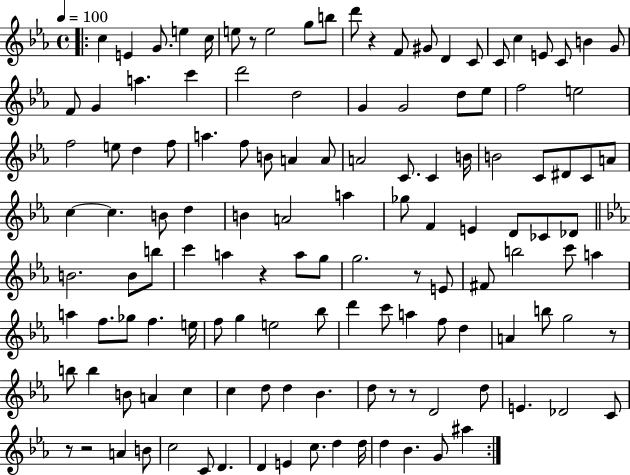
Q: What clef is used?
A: treble